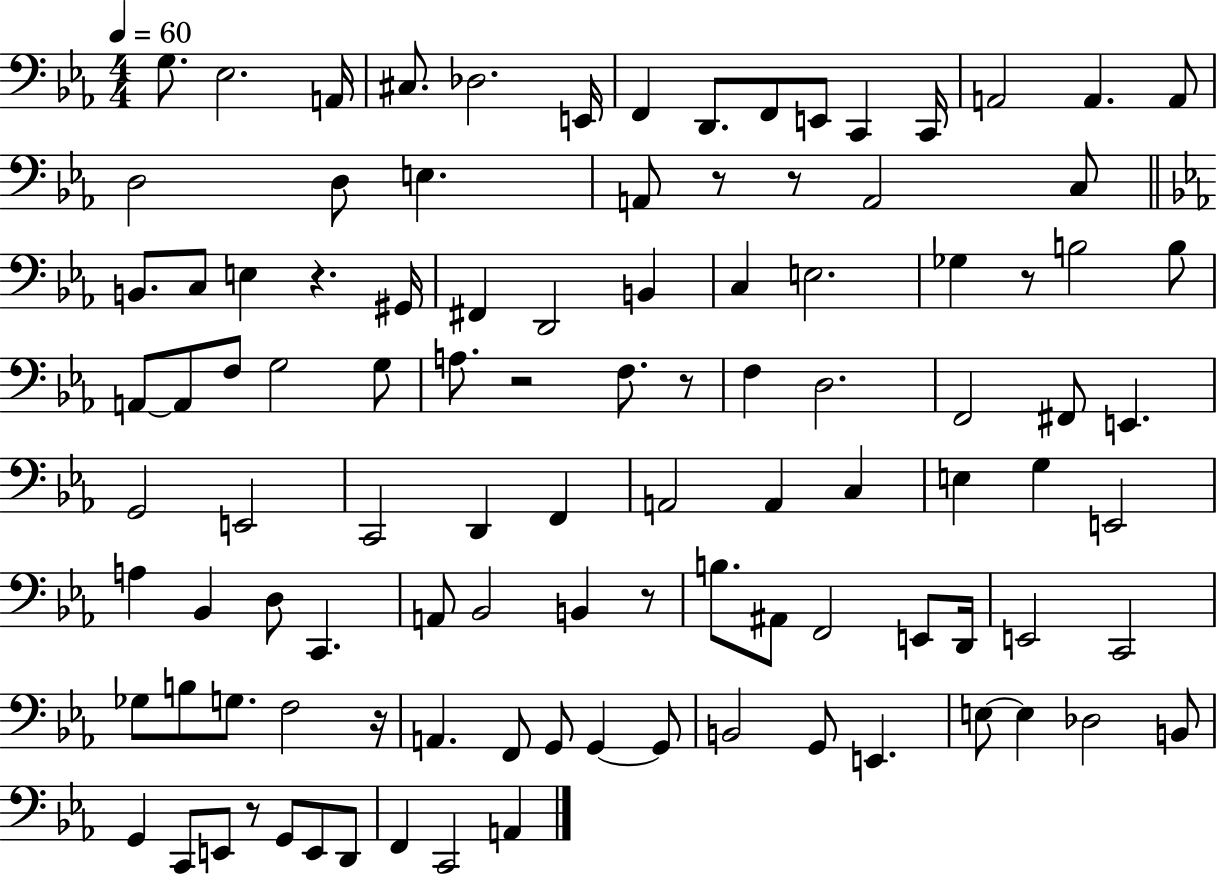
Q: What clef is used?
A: bass